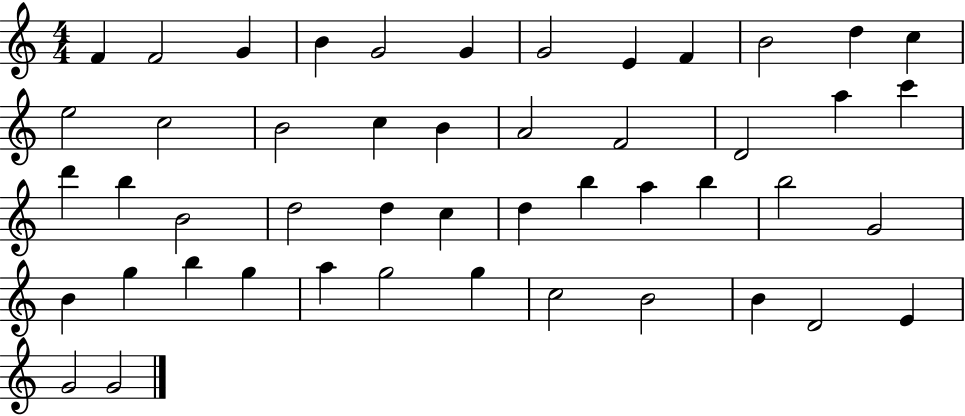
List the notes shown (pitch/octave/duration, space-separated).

F4/q F4/h G4/q B4/q G4/h G4/q G4/h E4/q F4/q B4/h D5/q C5/q E5/h C5/h B4/h C5/q B4/q A4/h F4/h D4/h A5/q C6/q D6/q B5/q B4/h D5/h D5/q C5/q D5/q B5/q A5/q B5/q B5/h G4/h B4/q G5/q B5/q G5/q A5/q G5/h G5/q C5/h B4/h B4/q D4/h E4/q G4/h G4/h